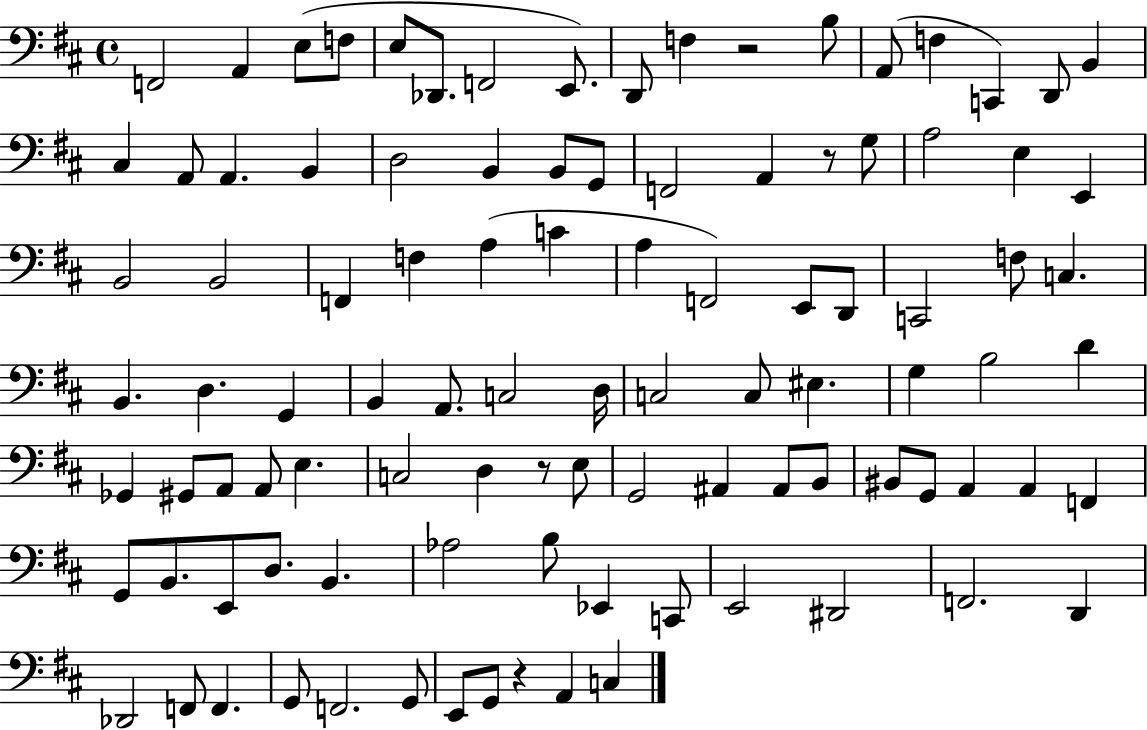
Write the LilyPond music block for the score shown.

{
  \clef bass
  \time 4/4
  \defaultTimeSignature
  \key d \major
  f,2 a,4 e8( f8 | e8 des,8. f,2 e,8.) | d,8 f4 r2 b8 | a,8( f4 c,4) d,8 b,4 | \break cis4 a,8 a,4. b,4 | d2 b,4 b,8 g,8 | f,2 a,4 r8 g8 | a2 e4 e,4 | \break b,2 b,2 | f,4 f4 a4( c'4 | a4 f,2) e,8 d,8 | c,2 f8 c4. | \break b,4. d4. g,4 | b,4 a,8. c2 d16 | c2 c8 eis4. | g4 b2 d'4 | \break ges,4 gis,8 a,8 a,8 e4. | c2 d4 r8 e8 | g,2 ais,4 ais,8 b,8 | bis,8 g,8 a,4 a,4 f,4 | \break g,8 b,8. e,8 d8. b,4. | aes2 b8 ees,4 c,8 | e,2 dis,2 | f,2. d,4 | \break des,2 f,8 f,4. | g,8 f,2. g,8 | e,8 g,8 r4 a,4 c4 | \bar "|."
}